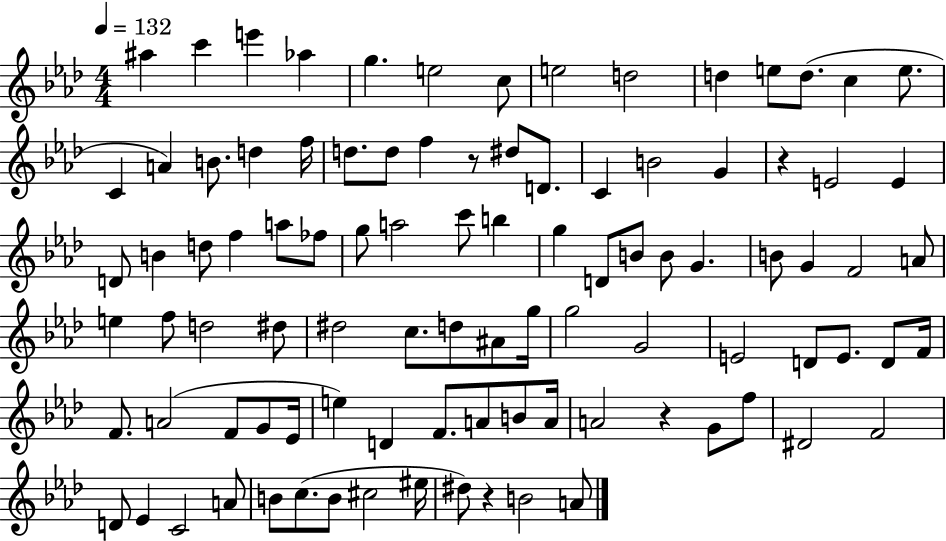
X:1
T:
M:4/4
L:1/8
Q:1/4=132
K:Ab
^a2 c'2 =e'2 _a2 | g3 =e4 c | =e4 =d4 | =d2 =e (=d3/2 c2 =e3/2 |
C2 =A2) =B3/2 =d2 f/2 | =d3/2 =d f2 z ^d =D3/2 | C2 =B4 G2 | z2 =E4 =E2 |
=D =B2 =d f2 =a _f | g =a4 c' =b2 | g2 =D =B =B G3 | =B G2 F4 =A |
=e2 f =d4 ^d | ^d4 c3/2 =d ^A g/2 | g4 G4 | =E4 =D =E3/2 =D F/2 |
F3/2 (=A4 F G E/2 | =e2) =D2 F3/2 =A =B =A/2 | =A4 z2 G f | ^D4 F4 |
=D E2 C4 =A | =B (c3/2 =B ^c4 ^e/2 | ^d) z2 =B4 =A |]